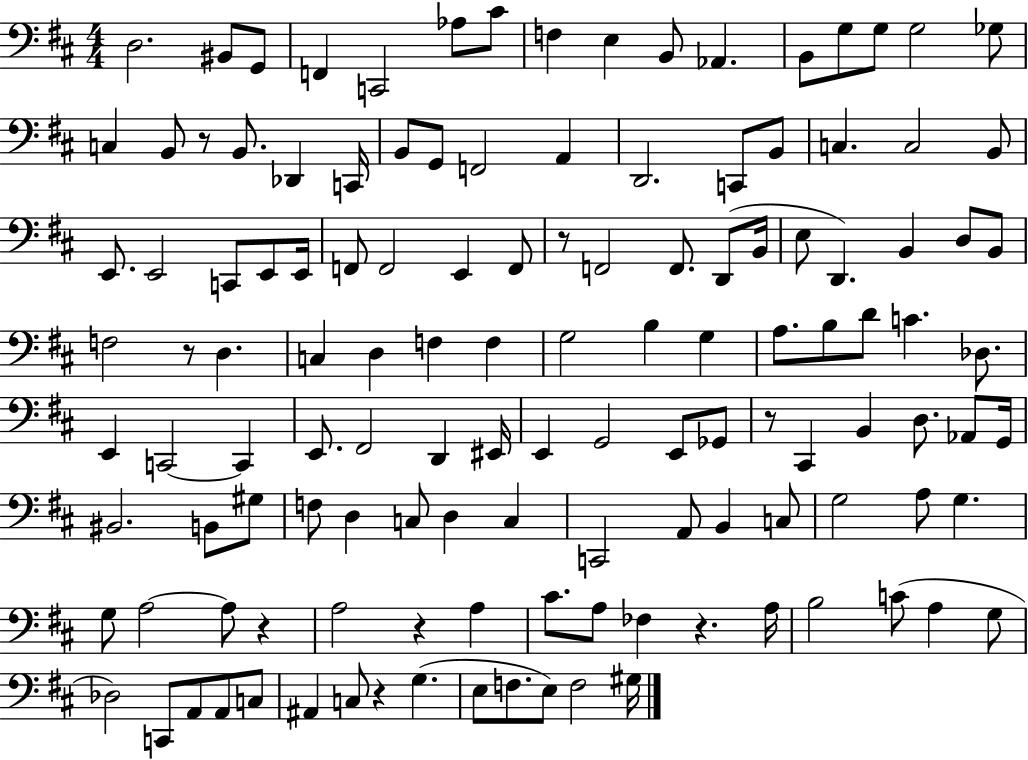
X:1
T:
M:4/4
L:1/8
K:D clef=bass
D,6 ^B,, G,, | =F,,2 =C,,4 _A, ^C | =F,2 E,2 B,, _A,,3 | B,, G, G, G,4 _G, |
=C,2 B,, z B,,3/2 _D,,2 =C,,/2 | B,, G,, =F,,4 A,,2 | D,,6 =C,, B,, | =C,3 =C,4 B,, |
E,,3/2 E,,4 =C,, E,, E,,/2 | =F,, =F,,4 E,,2 =F,, | z =F,,4 =F,,3/2 (D,, B,,/2 | E, D,,3) B,,2 D, B,, |
=F,4 z D,3 | =C,2 D,2 =F,2 =F,2 | G,4 B,2 G,2 | A,3/2 B, D =C3 _D,3/2 |
E,,2 =C,,4- =C,,2 | E,,3/2 F,,4 D,,2 ^E,,/2 | E,,2 G,,4 E,, _G,, | z C,,2 B,,2 D,3/2 _A,, G,,/2 |
^B,,6 =B,, ^G, | =F, D,2 =C, D,2 =C,2 | =C,,4 A,, B,,2 =C, | G,4 A, G,3 |
G, A,4- A, z2 | A,4 z2 A,2 | C3/2 A, _F,2 z3 A,/2 | B,4 (=C A,2 G, |
_D,4) =C,, A,, A,, =C, | ^A,,2 =C, z2 (G,3 | E, =F,3/2 E,) =F,4 ^G,/2 |]